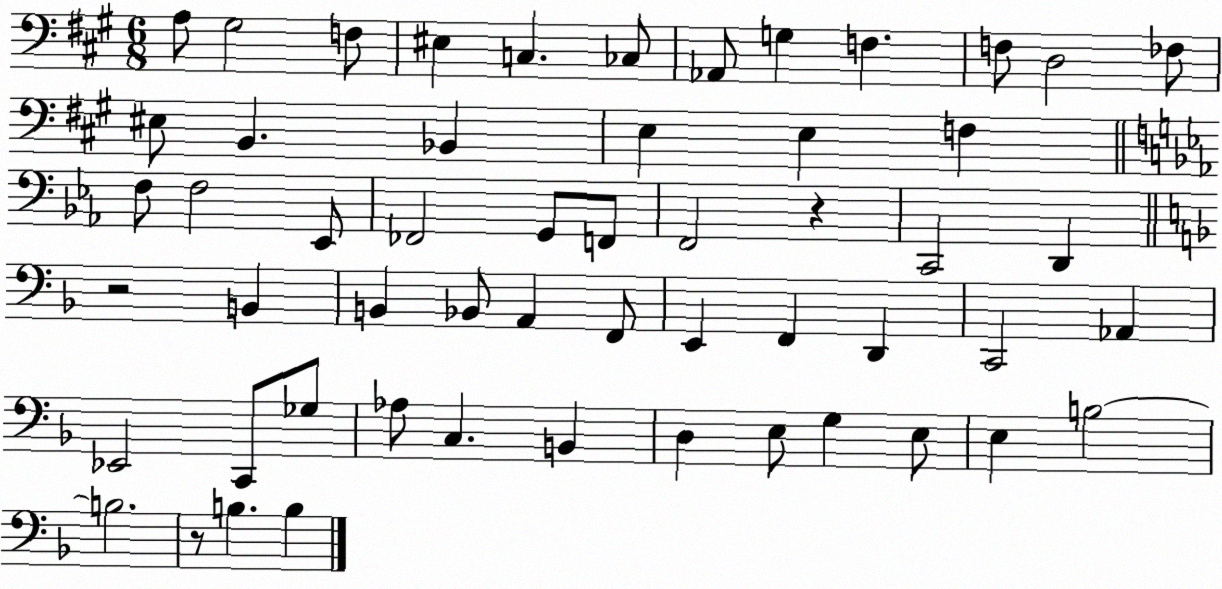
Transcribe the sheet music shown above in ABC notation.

X:1
T:
M:6/8
L:1/8
K:A clef=bass
A, G,4 =F, | ^E,2 =C,3 _C, | _A,, =G,2 =F,3 | =F, D,4 _F, |
^E, B,,3 _B,,2 | E,2 E,2 =F,2 ||
K:Cm clef=bass
F, F,4 E,, | _F,,4 G,, =F,, | F,,4 z2 | C,,4 D,,2 ||
K:F clef=bass
z4 =B,,2 | =B,,2 _B,, A,,2 F,, | E,,2 F,,2 D,,2 | C,,4 _A,,2 |
_E,,4 C,, _G, | _A, C,3 =B,,2 | D,2 E, G,2 E, | E,2 =B,4- |
=B,6 | z =B,3 =B,2 |]